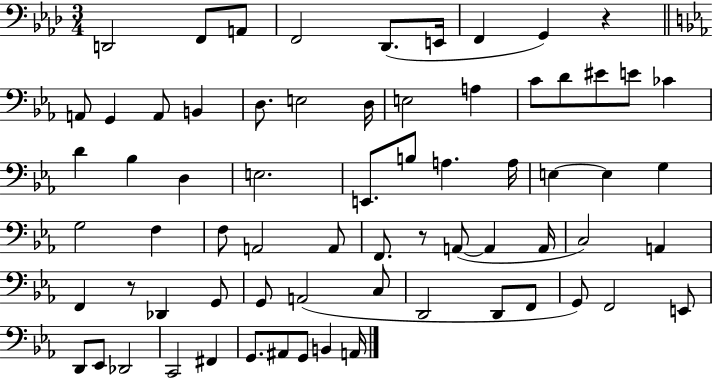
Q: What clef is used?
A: bass